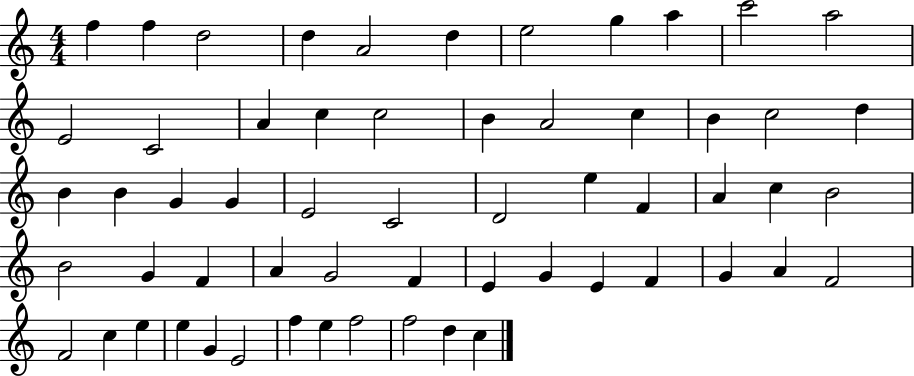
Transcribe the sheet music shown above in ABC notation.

X:1
T:
M:4/4
L:1/8
K:C
f2 f2 d4 | d2 A4 d2 | e4 g2 a2 | c'4 a4 |
E4 C4 | A2 c2 c4 | B2 A4 c2 | B2 c4 d2 |
B2 B2 G2 G2 | E4 C4 | D4 e2 F2 | A2 c2 B4 |
B4 G2 F2 | A2 G4 F2 | E2 G2 E2 F2 | G2 A2 F4 |
F4 c2 e2 | e2 G2 E4 | f2 e2 f4 | f4 d2 c2 |]